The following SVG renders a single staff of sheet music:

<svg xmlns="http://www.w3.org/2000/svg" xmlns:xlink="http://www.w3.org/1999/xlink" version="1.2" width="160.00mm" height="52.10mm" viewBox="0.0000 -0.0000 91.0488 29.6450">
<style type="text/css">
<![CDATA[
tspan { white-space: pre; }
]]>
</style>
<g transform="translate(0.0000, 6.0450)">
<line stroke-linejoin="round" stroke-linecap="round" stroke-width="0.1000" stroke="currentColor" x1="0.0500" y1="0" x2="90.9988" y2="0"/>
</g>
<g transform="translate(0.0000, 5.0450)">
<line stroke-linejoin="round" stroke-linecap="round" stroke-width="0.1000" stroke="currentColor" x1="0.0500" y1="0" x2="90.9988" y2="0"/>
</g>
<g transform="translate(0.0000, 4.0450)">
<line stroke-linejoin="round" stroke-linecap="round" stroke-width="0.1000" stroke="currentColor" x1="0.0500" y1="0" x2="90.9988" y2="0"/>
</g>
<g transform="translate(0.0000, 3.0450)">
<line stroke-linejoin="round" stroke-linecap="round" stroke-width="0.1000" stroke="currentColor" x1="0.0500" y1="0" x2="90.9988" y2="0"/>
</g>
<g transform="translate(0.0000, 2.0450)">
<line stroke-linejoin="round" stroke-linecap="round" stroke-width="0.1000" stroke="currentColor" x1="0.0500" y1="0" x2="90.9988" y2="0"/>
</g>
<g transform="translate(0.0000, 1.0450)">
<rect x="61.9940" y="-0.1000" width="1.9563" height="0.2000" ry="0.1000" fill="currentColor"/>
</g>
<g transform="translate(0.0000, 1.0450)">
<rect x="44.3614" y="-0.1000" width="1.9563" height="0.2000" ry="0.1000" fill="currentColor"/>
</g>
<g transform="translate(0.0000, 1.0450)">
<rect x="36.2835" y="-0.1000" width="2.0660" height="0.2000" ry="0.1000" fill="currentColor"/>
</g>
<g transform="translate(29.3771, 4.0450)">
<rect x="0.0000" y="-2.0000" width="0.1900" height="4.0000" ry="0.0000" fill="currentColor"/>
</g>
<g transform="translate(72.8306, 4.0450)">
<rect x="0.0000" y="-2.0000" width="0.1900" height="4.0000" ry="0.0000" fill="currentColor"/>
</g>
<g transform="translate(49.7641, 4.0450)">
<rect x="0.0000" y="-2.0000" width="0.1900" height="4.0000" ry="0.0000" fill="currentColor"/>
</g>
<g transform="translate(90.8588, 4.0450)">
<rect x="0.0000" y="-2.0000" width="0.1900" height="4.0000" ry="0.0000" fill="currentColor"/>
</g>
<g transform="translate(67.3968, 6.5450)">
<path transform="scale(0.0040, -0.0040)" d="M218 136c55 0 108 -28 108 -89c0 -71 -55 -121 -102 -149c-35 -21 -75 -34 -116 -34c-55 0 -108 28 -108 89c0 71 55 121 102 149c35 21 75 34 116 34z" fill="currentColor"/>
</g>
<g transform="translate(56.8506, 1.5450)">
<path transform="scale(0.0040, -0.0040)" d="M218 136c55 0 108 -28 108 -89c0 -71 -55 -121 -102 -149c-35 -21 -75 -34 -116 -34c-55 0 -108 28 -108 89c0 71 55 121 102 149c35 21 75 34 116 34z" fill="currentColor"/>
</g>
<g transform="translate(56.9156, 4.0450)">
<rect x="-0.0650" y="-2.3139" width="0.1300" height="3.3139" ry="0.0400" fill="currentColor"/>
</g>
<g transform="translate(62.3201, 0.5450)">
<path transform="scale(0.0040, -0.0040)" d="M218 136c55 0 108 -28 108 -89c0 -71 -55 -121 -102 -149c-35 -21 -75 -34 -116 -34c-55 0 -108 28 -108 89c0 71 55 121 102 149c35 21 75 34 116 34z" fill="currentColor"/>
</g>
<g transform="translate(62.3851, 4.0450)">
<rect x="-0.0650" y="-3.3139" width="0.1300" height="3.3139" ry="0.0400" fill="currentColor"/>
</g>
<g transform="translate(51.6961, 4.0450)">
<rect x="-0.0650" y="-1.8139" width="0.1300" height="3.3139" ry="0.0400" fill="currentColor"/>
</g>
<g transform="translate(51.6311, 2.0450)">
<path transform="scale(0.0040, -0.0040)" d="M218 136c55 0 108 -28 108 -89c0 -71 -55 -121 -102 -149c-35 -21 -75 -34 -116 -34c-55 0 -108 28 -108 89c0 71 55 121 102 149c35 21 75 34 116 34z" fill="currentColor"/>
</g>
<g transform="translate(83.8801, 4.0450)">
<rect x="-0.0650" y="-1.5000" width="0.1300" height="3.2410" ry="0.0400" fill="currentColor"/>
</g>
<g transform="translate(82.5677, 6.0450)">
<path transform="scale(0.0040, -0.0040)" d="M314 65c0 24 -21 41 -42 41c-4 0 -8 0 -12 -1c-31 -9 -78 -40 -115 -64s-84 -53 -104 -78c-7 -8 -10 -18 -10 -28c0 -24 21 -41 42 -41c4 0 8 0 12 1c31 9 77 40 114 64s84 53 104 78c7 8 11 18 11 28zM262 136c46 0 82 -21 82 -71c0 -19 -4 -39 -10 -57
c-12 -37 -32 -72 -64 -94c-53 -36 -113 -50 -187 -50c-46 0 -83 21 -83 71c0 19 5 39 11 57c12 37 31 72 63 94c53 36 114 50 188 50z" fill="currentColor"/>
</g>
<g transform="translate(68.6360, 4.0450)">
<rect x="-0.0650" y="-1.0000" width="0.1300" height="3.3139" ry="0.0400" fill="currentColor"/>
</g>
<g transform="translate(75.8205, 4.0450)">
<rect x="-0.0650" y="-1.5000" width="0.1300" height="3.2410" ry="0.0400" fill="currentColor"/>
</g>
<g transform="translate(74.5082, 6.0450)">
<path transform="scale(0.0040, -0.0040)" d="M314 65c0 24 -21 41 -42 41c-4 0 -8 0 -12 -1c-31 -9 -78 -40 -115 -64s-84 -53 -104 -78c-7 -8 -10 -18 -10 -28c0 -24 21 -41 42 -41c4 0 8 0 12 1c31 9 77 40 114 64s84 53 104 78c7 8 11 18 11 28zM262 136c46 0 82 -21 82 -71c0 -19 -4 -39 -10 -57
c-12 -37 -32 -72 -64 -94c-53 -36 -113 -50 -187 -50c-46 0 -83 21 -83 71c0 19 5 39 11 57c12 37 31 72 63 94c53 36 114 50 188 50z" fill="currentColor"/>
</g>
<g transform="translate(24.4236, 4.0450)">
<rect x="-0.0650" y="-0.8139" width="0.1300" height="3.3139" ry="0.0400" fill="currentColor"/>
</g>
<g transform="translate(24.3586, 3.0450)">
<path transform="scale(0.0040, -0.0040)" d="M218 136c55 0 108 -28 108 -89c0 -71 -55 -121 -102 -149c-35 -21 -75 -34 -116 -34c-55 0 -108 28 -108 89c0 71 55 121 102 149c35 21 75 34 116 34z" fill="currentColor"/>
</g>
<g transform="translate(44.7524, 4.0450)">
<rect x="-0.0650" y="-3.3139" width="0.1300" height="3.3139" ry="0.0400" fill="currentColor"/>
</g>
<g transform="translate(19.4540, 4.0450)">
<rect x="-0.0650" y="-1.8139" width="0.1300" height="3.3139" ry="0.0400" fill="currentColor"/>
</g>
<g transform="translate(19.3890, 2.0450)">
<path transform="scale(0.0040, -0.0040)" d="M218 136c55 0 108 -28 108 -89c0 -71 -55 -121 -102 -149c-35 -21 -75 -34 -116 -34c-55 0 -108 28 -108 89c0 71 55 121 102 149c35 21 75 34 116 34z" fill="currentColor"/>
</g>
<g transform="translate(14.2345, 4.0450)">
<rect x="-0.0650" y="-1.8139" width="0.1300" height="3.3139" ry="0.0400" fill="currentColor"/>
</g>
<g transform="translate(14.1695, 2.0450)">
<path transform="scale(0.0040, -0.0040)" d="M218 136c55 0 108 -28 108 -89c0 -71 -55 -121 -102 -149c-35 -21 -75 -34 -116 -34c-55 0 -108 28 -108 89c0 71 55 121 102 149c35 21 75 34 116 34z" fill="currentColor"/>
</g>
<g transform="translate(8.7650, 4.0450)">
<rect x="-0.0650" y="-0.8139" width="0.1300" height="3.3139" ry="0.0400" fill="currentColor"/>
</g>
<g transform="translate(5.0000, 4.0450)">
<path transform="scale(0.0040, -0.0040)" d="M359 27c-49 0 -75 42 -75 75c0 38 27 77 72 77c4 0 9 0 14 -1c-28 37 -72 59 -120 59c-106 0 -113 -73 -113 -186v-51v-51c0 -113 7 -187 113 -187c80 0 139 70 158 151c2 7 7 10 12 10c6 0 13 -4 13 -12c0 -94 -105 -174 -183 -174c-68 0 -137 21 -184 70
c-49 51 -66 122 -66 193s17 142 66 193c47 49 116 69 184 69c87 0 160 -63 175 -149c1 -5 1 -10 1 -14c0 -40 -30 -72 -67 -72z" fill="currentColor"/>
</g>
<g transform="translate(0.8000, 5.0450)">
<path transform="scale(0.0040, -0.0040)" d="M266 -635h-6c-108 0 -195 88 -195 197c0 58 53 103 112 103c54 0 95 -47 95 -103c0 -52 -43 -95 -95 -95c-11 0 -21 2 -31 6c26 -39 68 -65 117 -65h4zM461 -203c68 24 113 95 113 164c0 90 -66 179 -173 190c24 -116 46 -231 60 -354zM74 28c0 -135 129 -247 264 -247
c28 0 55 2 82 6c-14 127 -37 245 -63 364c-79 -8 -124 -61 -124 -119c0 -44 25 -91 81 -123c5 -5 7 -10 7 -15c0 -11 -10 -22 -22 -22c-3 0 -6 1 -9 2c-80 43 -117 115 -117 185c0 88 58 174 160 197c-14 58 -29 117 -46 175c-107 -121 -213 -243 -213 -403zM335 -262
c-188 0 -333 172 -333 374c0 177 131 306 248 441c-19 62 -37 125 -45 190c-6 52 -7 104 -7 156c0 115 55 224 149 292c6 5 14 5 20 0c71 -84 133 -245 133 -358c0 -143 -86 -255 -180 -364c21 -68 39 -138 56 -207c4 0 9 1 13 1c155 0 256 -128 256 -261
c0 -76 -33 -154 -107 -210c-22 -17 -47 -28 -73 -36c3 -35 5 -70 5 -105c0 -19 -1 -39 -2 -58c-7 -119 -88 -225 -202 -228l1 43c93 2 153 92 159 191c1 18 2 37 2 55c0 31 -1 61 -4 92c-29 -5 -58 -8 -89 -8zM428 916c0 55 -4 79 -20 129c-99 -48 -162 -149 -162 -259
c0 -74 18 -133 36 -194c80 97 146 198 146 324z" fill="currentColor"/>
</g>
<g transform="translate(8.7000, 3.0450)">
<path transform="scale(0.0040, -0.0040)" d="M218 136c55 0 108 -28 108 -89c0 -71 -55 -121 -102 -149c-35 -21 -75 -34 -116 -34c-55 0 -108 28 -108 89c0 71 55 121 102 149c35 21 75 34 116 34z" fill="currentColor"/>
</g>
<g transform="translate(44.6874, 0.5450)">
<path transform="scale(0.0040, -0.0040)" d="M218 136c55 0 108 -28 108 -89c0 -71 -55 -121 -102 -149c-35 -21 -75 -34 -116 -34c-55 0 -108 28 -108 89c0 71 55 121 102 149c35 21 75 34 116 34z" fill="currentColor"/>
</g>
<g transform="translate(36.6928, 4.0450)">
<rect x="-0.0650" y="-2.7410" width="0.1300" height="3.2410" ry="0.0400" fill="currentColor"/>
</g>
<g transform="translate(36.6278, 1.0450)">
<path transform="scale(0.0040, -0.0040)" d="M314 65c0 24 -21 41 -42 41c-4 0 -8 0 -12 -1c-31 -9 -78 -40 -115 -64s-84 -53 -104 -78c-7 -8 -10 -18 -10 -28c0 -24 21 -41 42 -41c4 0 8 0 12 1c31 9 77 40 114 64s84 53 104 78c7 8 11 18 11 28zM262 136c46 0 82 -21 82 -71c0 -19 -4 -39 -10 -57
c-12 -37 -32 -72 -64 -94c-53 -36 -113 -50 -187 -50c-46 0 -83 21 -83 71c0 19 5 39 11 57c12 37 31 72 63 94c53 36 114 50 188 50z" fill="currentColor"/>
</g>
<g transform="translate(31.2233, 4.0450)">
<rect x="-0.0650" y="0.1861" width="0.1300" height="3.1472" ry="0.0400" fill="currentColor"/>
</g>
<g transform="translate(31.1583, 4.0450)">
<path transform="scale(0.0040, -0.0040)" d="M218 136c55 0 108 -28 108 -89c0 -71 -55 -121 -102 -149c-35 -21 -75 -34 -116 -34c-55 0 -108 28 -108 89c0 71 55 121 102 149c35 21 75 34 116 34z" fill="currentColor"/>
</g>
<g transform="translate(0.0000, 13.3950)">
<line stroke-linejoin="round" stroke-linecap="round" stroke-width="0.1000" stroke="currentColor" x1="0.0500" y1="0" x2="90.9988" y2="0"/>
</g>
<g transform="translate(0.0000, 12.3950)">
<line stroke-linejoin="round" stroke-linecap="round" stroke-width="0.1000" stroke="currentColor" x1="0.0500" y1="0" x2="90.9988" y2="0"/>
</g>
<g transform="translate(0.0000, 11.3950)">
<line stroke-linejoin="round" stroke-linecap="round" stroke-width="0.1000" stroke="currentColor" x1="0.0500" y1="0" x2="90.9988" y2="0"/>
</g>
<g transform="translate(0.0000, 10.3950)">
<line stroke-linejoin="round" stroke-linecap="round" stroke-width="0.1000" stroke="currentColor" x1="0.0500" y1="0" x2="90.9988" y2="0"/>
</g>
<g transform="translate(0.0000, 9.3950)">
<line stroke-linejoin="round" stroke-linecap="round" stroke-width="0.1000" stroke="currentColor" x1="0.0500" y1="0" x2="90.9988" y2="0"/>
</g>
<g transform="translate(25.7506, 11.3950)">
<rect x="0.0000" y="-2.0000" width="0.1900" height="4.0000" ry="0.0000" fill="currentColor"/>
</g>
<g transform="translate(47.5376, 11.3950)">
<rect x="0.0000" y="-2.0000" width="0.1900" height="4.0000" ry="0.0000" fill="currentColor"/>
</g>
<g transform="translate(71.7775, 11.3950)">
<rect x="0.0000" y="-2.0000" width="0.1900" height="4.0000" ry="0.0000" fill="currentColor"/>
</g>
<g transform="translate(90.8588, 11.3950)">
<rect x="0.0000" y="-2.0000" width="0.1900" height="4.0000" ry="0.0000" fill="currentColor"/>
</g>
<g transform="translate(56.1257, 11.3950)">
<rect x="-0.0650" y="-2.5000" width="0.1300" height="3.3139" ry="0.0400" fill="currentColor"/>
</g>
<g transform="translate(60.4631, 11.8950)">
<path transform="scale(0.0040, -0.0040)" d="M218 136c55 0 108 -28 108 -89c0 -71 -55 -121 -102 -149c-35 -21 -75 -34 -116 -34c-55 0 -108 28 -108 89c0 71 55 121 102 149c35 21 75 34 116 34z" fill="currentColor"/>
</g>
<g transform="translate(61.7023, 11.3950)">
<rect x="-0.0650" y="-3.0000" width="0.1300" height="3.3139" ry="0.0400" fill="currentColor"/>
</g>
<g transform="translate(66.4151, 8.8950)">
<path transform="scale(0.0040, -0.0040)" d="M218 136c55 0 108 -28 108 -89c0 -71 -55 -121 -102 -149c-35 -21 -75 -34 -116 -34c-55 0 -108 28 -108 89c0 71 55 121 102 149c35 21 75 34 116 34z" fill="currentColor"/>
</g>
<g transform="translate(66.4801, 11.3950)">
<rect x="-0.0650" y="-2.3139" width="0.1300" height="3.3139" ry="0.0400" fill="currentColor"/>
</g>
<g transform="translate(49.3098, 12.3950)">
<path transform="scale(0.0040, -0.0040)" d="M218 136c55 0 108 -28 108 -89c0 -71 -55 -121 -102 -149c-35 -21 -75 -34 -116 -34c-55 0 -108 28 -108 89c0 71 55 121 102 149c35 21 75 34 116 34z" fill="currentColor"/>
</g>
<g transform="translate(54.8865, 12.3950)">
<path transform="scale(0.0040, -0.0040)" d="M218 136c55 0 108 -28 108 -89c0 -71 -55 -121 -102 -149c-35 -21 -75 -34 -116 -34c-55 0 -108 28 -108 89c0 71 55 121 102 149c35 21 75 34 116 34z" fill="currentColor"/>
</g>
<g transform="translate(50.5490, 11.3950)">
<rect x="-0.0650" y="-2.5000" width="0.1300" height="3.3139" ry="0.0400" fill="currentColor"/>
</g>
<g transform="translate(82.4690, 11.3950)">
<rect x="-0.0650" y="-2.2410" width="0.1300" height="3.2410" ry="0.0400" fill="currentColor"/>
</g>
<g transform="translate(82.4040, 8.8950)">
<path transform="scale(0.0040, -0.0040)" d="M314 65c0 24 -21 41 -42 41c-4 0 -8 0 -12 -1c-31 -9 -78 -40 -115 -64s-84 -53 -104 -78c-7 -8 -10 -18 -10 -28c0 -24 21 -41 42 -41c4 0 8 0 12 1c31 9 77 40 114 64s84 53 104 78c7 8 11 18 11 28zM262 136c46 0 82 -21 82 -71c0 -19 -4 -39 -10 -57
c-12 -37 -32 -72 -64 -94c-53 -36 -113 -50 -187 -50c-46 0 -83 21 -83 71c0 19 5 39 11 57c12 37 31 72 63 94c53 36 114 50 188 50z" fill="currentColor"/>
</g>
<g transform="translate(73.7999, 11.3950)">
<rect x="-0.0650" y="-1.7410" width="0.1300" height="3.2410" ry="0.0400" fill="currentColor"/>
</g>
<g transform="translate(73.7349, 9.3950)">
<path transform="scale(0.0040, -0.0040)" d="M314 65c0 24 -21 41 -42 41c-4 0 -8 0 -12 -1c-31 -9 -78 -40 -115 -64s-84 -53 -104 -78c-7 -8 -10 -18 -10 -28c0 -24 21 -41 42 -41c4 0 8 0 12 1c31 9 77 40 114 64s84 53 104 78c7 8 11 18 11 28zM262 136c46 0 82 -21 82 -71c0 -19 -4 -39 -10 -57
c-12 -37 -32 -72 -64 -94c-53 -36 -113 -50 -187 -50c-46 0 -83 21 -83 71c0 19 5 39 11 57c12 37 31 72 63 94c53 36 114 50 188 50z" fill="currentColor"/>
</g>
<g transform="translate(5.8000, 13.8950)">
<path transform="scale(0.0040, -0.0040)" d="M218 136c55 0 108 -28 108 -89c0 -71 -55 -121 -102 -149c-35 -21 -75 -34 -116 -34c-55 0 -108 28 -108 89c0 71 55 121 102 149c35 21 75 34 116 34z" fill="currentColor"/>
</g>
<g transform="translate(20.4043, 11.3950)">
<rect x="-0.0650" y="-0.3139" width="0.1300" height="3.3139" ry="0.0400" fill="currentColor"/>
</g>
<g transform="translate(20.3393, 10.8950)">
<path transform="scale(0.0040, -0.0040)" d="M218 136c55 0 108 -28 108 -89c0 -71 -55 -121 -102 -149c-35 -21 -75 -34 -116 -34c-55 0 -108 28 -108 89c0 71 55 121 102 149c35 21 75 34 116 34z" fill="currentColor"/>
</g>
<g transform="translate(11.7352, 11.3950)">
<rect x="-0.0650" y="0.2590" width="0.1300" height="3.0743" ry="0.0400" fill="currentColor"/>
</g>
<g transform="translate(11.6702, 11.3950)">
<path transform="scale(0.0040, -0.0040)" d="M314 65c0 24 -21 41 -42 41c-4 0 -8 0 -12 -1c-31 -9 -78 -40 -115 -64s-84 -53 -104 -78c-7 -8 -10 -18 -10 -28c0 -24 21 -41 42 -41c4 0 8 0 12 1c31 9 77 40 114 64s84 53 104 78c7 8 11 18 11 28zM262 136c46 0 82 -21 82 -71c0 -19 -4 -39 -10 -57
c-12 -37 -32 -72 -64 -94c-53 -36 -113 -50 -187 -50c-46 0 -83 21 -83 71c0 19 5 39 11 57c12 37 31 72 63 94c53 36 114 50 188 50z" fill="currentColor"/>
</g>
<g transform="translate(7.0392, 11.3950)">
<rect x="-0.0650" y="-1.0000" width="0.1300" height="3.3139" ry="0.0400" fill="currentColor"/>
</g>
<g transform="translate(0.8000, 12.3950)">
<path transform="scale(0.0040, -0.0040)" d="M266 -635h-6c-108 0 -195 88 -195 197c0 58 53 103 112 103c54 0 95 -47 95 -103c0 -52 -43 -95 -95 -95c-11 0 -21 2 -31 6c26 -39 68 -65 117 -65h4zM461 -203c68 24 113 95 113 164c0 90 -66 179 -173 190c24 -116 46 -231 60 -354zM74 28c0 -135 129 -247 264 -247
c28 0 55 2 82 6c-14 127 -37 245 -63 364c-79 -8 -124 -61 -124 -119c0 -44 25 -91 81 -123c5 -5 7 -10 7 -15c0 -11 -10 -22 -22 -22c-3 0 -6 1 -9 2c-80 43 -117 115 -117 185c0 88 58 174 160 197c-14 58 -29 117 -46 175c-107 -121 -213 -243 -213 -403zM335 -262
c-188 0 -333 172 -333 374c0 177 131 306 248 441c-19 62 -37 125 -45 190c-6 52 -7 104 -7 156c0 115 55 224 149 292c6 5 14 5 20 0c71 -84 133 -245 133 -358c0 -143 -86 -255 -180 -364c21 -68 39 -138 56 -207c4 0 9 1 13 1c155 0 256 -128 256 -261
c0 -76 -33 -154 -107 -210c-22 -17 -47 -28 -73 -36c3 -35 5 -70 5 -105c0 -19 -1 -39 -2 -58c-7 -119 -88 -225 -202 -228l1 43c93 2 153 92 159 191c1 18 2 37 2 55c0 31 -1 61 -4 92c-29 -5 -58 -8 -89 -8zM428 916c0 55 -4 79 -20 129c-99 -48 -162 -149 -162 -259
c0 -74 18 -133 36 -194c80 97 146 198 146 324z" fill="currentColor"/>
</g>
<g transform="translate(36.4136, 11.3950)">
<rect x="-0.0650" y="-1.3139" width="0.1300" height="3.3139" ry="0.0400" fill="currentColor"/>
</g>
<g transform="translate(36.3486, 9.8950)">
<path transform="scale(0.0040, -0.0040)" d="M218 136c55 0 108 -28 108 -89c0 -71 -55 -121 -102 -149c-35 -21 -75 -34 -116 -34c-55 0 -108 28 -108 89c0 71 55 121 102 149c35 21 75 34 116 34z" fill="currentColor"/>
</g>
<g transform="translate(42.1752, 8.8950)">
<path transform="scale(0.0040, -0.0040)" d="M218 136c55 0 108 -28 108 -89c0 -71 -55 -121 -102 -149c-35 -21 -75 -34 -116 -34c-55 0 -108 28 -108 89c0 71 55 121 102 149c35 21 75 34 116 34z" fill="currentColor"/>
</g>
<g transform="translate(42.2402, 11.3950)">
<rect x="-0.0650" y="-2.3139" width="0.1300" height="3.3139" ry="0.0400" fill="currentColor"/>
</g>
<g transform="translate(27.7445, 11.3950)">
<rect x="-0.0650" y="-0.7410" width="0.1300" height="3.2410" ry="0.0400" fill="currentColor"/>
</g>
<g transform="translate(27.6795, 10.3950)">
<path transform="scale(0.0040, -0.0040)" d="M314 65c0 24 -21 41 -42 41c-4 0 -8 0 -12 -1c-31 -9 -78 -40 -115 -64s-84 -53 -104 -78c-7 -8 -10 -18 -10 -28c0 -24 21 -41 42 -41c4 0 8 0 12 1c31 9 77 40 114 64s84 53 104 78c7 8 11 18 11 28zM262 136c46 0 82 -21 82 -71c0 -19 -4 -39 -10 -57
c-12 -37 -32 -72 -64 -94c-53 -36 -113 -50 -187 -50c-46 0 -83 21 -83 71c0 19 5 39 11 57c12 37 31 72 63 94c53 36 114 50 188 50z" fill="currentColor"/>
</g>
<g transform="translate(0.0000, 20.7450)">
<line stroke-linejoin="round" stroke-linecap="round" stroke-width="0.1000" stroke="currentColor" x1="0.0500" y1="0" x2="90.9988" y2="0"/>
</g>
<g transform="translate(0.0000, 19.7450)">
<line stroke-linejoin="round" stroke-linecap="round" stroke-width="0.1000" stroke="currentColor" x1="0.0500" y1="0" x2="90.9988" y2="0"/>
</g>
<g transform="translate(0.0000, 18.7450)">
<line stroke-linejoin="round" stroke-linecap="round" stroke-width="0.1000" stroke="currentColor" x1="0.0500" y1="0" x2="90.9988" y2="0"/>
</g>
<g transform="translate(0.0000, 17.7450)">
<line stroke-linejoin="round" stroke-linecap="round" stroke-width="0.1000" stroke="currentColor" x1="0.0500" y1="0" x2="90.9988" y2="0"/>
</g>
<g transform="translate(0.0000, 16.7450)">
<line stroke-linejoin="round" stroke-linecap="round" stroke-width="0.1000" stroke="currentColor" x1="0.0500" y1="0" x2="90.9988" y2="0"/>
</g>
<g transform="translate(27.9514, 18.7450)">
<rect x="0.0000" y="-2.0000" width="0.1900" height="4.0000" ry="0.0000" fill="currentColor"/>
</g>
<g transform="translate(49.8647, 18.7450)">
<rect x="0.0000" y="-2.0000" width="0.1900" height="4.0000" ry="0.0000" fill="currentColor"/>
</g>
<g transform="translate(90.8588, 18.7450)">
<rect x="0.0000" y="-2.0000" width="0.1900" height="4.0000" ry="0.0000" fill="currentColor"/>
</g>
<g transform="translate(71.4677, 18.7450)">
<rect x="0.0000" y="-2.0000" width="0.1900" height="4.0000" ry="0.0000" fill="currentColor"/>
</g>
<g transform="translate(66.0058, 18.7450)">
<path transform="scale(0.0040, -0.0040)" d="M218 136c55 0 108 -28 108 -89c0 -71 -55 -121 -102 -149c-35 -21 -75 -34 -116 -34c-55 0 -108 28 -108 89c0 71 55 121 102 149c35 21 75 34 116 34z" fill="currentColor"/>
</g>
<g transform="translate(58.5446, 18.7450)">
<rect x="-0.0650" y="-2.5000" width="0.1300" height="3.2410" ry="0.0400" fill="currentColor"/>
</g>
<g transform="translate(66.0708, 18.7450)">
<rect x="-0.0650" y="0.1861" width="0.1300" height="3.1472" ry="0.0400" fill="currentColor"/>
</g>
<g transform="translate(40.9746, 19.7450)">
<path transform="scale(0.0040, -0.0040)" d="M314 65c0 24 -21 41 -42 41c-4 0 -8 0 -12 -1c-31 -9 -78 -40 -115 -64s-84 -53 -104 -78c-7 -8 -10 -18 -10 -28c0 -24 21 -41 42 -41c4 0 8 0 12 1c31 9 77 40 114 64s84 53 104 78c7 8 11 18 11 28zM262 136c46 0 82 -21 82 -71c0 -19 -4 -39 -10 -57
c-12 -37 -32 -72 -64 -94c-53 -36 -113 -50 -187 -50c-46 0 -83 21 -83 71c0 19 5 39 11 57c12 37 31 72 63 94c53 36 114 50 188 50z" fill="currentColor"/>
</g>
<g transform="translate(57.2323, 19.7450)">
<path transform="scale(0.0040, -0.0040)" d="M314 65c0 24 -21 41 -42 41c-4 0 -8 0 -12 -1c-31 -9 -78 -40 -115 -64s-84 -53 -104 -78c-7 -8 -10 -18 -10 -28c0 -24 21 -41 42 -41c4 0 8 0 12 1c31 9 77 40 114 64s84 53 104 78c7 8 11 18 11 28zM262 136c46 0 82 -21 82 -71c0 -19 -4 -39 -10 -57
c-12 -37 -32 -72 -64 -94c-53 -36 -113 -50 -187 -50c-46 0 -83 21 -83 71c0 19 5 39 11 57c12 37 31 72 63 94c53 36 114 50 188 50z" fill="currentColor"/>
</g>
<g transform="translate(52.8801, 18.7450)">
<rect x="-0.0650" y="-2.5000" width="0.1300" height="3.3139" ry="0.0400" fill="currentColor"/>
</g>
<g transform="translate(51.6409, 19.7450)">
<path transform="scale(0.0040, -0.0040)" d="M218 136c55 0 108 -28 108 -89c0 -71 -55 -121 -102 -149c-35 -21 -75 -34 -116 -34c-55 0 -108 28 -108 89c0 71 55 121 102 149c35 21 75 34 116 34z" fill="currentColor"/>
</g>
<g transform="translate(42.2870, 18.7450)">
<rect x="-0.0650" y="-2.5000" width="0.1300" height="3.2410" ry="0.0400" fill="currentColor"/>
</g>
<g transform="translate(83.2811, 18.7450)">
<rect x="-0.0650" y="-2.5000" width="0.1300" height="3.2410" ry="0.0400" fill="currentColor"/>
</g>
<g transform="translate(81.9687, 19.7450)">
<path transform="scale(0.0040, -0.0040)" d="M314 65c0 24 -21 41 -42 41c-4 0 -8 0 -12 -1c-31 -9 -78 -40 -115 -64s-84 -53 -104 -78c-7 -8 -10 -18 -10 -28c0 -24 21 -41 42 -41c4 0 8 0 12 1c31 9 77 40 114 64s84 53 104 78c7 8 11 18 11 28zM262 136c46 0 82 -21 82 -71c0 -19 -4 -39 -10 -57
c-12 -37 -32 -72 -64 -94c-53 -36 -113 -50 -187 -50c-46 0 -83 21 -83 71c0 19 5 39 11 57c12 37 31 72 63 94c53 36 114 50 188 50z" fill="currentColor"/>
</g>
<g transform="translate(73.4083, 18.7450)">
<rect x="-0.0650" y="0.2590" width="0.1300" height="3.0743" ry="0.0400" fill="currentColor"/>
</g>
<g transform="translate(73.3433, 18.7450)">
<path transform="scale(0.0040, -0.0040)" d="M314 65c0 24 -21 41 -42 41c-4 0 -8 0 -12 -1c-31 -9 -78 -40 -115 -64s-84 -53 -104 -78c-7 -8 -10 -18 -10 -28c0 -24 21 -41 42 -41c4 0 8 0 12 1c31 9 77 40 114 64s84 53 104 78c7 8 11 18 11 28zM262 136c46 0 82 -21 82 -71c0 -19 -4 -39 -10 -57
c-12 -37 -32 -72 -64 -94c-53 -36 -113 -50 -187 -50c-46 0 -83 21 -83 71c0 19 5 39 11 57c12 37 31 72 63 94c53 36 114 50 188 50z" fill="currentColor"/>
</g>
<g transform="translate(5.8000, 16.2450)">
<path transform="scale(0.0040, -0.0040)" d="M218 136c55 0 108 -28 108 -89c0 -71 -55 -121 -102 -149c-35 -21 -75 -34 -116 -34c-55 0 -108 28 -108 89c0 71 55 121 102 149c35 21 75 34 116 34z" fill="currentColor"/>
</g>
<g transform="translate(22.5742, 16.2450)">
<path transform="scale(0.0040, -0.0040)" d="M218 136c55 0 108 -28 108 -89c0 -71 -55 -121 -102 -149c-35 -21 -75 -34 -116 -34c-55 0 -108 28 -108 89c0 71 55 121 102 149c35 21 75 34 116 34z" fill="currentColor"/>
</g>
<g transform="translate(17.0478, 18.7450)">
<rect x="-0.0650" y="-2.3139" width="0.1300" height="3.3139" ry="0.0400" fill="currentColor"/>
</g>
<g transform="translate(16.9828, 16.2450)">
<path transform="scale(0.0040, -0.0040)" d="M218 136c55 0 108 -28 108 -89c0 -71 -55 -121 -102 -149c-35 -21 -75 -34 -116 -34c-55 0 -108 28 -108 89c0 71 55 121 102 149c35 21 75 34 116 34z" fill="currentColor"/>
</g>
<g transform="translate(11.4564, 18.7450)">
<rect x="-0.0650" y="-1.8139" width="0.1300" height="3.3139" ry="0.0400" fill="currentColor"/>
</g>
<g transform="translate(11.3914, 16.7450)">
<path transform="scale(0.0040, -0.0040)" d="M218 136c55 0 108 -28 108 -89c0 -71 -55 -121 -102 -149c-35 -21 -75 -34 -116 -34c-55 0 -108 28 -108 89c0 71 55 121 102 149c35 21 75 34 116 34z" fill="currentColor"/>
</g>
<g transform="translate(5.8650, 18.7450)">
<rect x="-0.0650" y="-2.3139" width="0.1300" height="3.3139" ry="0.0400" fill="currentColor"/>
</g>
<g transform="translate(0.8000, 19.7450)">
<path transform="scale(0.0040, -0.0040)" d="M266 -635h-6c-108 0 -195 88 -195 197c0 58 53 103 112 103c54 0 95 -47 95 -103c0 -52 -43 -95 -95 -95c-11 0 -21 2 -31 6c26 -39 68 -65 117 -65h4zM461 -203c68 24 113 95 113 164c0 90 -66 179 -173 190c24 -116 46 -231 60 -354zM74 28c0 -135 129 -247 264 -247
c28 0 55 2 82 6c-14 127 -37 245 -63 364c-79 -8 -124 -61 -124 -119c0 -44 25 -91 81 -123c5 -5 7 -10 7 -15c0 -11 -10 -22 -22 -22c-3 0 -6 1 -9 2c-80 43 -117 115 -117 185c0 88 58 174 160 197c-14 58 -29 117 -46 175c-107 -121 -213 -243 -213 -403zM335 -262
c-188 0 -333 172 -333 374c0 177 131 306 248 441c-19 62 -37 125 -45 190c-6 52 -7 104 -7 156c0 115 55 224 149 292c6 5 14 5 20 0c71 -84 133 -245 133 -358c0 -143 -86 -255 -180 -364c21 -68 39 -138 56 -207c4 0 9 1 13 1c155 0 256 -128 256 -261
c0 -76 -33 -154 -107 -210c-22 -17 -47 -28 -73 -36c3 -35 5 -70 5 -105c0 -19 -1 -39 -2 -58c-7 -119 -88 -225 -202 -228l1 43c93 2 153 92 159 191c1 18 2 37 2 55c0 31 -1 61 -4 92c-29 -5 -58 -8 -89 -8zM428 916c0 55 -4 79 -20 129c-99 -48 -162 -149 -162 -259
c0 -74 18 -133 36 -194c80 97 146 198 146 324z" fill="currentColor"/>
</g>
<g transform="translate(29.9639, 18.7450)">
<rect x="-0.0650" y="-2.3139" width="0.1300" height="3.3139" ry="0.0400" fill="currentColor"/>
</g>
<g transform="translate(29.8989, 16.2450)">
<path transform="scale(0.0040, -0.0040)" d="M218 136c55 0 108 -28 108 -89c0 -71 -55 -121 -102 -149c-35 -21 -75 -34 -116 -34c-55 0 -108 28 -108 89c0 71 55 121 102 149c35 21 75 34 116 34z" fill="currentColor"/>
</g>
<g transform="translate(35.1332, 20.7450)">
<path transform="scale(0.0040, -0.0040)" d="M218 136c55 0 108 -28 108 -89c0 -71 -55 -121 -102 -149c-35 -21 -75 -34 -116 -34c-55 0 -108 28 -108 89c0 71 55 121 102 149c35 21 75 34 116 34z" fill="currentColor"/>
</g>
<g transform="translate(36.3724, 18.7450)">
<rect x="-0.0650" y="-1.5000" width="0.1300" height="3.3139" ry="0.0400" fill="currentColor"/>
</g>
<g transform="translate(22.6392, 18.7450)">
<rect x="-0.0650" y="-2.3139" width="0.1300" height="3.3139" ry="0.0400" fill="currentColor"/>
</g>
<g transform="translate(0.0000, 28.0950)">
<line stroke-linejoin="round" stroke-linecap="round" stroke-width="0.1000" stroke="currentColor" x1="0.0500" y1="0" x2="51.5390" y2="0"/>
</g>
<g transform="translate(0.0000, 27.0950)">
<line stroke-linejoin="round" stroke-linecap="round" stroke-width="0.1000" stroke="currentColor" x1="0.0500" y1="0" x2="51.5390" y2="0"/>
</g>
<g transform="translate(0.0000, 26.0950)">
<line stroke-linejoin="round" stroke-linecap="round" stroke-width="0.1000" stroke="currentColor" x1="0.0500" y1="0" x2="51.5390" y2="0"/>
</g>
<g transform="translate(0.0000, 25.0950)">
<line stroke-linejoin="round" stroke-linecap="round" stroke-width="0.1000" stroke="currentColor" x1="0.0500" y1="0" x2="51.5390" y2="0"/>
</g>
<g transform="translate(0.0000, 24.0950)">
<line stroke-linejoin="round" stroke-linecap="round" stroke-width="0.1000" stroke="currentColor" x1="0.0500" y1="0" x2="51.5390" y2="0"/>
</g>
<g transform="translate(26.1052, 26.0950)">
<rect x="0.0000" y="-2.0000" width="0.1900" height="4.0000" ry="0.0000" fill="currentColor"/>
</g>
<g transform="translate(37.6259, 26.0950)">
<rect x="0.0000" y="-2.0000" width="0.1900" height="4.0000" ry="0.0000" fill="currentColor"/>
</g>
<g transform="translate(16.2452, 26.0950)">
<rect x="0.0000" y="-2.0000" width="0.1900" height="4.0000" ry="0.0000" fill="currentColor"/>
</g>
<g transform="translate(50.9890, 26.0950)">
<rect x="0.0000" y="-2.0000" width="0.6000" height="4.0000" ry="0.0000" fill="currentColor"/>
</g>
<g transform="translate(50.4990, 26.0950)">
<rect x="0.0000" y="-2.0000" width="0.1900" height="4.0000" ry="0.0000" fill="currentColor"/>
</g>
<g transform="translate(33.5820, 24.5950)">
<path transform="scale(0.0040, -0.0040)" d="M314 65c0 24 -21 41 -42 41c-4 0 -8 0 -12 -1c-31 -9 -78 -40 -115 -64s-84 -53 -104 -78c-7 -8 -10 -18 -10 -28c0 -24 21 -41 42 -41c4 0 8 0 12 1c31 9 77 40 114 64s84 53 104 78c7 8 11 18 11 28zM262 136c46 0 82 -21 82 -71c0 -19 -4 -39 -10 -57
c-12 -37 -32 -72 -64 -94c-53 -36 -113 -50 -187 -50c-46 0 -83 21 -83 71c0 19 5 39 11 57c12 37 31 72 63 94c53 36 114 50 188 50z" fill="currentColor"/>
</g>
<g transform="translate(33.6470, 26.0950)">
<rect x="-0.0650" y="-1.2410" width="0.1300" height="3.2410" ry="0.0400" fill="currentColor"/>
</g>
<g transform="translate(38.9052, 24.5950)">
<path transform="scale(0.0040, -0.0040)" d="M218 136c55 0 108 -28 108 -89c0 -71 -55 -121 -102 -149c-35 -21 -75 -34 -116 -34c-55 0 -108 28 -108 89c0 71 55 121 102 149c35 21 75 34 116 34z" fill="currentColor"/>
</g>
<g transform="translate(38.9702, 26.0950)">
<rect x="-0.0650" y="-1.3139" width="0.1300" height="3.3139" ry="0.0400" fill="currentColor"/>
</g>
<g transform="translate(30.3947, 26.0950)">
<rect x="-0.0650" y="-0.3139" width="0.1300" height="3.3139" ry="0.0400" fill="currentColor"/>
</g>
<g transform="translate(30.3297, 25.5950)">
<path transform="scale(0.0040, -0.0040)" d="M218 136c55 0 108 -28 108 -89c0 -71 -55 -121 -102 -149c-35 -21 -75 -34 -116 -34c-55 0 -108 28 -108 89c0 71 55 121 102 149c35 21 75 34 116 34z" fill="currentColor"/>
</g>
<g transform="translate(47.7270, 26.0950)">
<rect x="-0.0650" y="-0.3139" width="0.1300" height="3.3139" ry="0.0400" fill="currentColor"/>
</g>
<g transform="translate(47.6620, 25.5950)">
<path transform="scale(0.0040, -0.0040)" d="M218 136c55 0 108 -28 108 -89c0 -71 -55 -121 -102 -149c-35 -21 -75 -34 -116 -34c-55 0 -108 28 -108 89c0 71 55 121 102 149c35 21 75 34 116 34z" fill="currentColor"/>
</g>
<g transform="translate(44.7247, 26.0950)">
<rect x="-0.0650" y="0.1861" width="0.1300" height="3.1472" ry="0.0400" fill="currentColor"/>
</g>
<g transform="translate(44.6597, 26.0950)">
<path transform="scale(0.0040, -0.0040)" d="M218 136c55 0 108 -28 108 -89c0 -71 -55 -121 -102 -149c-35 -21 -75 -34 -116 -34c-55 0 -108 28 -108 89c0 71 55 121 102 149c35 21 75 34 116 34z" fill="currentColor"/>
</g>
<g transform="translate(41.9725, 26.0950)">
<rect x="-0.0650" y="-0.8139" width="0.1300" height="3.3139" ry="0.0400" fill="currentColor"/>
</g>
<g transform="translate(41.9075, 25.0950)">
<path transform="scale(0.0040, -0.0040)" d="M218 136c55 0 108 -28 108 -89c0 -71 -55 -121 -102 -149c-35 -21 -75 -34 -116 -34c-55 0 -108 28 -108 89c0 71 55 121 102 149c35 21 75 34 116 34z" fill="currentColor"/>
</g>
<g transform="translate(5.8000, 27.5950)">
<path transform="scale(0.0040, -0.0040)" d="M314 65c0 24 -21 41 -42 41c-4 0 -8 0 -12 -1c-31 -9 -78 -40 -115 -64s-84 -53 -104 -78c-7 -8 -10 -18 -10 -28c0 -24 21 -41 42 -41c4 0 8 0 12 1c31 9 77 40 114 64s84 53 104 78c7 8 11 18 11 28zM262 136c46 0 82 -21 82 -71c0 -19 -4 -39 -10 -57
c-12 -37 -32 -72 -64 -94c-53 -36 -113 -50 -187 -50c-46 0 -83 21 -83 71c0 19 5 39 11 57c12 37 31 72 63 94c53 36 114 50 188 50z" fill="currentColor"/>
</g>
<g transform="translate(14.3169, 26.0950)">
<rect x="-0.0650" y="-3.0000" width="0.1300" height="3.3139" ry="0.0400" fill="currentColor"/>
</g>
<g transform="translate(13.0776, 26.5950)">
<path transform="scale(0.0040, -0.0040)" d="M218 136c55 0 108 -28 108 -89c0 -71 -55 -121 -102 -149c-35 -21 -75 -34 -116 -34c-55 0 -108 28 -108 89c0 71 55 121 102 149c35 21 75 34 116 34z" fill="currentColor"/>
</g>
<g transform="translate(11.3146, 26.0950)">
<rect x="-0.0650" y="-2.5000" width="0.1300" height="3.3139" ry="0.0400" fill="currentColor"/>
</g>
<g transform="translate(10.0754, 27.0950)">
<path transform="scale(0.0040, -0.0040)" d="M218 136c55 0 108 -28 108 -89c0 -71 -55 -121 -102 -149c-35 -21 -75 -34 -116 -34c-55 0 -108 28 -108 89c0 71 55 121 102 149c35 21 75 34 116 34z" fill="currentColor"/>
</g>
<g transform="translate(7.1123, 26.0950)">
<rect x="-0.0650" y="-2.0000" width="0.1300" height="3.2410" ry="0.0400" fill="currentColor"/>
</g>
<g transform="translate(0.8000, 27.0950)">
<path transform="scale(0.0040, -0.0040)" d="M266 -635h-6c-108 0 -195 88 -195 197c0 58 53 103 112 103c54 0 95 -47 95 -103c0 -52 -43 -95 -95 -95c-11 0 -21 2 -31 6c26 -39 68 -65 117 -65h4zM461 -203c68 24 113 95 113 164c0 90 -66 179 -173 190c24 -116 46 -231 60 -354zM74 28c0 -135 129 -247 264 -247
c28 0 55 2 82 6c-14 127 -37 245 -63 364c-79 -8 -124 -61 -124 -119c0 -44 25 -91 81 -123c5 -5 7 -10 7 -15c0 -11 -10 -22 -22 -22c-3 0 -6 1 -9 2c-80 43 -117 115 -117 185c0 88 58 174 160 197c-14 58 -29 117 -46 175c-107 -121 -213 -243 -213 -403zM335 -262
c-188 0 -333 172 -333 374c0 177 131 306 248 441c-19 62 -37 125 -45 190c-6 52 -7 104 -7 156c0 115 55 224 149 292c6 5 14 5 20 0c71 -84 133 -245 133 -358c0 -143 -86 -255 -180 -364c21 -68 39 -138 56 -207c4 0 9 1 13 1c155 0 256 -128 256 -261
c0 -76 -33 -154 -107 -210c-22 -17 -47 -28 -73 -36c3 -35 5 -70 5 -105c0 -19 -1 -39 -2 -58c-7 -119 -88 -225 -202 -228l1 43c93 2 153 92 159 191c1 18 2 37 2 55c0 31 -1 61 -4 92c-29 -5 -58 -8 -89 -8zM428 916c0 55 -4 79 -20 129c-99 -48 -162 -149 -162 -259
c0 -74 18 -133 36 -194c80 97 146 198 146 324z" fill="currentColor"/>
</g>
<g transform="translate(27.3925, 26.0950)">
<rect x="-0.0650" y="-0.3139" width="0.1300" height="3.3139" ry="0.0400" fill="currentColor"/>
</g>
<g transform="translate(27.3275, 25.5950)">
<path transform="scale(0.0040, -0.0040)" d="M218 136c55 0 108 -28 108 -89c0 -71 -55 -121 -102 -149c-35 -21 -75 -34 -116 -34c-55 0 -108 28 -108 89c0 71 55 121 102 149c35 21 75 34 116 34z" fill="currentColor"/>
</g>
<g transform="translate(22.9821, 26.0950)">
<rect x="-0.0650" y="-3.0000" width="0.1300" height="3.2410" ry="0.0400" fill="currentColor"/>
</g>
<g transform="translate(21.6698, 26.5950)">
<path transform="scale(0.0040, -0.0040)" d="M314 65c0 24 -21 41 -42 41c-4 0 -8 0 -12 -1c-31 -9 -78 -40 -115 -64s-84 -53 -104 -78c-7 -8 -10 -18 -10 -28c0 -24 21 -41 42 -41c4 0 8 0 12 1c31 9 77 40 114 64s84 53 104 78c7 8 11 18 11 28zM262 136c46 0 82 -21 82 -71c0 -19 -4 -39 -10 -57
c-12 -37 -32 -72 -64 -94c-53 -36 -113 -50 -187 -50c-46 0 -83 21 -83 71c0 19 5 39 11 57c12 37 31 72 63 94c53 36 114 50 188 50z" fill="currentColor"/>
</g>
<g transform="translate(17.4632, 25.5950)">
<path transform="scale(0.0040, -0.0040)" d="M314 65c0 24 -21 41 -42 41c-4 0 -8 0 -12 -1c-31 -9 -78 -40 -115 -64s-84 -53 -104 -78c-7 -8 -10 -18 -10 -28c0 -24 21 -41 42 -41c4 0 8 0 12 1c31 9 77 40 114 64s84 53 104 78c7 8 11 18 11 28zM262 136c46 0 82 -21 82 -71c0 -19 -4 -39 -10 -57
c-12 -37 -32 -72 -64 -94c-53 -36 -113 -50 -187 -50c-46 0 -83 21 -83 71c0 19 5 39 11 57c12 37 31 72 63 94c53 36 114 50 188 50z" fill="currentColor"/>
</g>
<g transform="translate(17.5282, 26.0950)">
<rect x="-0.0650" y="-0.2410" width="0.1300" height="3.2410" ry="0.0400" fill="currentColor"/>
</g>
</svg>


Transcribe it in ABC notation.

X:1
T:
M:C
L:1/8
K:C
d2 f2 f2 d2 | B2 a4 b2 | f2 g2 b2 D2 | E4 E4 |
D2 B4 c2 | d4 e2 g2 | G2 G2 A2 g2 | f4 g4 |
g2 f2 g2 g2 | g2 E2 G4 | G2 G4 B2 | B4 G4 |
F4 G2 A2 | c4 A4 | c2 c2 e4 | e2 d2 B2 c2 |]